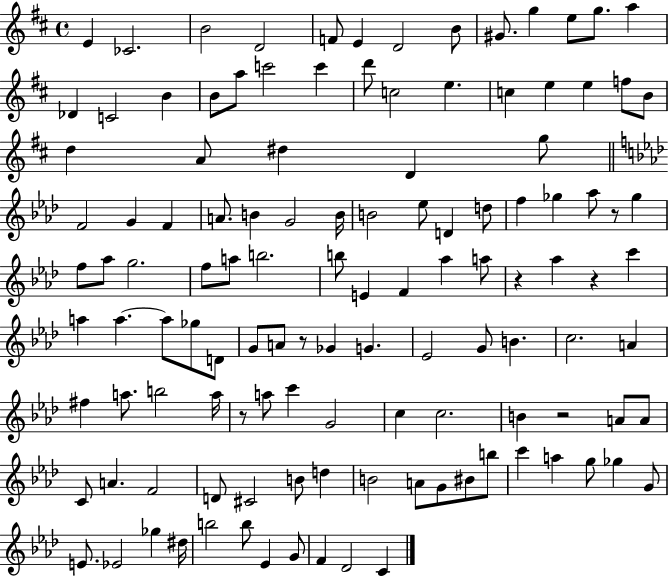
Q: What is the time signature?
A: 4/4